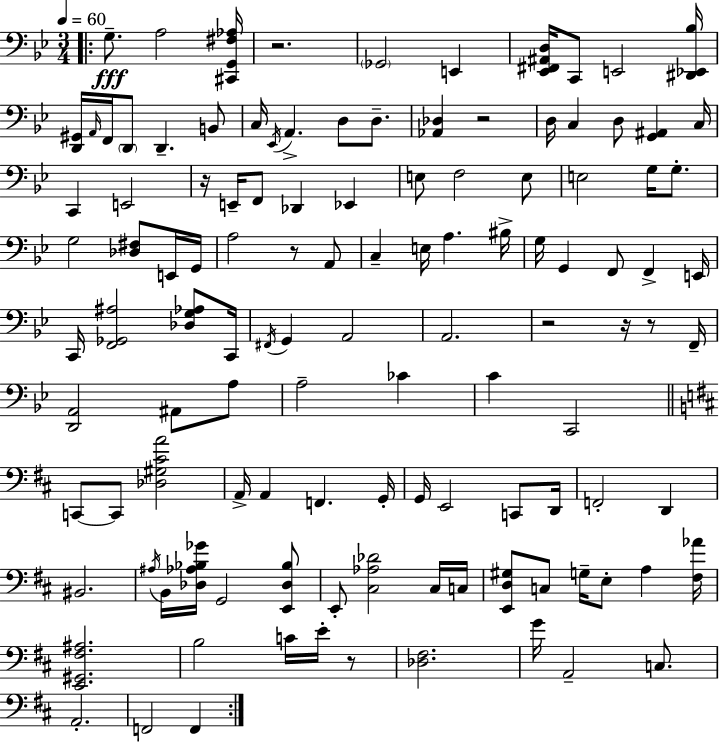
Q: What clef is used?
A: bass